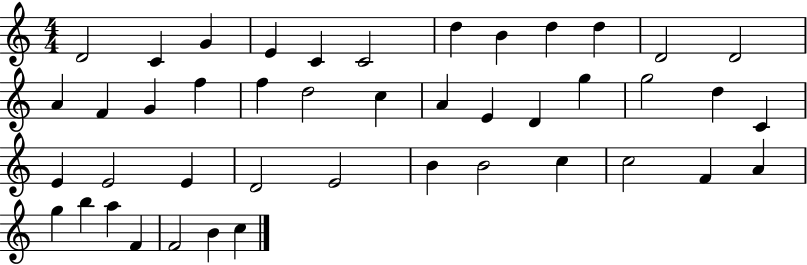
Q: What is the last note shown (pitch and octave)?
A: C5